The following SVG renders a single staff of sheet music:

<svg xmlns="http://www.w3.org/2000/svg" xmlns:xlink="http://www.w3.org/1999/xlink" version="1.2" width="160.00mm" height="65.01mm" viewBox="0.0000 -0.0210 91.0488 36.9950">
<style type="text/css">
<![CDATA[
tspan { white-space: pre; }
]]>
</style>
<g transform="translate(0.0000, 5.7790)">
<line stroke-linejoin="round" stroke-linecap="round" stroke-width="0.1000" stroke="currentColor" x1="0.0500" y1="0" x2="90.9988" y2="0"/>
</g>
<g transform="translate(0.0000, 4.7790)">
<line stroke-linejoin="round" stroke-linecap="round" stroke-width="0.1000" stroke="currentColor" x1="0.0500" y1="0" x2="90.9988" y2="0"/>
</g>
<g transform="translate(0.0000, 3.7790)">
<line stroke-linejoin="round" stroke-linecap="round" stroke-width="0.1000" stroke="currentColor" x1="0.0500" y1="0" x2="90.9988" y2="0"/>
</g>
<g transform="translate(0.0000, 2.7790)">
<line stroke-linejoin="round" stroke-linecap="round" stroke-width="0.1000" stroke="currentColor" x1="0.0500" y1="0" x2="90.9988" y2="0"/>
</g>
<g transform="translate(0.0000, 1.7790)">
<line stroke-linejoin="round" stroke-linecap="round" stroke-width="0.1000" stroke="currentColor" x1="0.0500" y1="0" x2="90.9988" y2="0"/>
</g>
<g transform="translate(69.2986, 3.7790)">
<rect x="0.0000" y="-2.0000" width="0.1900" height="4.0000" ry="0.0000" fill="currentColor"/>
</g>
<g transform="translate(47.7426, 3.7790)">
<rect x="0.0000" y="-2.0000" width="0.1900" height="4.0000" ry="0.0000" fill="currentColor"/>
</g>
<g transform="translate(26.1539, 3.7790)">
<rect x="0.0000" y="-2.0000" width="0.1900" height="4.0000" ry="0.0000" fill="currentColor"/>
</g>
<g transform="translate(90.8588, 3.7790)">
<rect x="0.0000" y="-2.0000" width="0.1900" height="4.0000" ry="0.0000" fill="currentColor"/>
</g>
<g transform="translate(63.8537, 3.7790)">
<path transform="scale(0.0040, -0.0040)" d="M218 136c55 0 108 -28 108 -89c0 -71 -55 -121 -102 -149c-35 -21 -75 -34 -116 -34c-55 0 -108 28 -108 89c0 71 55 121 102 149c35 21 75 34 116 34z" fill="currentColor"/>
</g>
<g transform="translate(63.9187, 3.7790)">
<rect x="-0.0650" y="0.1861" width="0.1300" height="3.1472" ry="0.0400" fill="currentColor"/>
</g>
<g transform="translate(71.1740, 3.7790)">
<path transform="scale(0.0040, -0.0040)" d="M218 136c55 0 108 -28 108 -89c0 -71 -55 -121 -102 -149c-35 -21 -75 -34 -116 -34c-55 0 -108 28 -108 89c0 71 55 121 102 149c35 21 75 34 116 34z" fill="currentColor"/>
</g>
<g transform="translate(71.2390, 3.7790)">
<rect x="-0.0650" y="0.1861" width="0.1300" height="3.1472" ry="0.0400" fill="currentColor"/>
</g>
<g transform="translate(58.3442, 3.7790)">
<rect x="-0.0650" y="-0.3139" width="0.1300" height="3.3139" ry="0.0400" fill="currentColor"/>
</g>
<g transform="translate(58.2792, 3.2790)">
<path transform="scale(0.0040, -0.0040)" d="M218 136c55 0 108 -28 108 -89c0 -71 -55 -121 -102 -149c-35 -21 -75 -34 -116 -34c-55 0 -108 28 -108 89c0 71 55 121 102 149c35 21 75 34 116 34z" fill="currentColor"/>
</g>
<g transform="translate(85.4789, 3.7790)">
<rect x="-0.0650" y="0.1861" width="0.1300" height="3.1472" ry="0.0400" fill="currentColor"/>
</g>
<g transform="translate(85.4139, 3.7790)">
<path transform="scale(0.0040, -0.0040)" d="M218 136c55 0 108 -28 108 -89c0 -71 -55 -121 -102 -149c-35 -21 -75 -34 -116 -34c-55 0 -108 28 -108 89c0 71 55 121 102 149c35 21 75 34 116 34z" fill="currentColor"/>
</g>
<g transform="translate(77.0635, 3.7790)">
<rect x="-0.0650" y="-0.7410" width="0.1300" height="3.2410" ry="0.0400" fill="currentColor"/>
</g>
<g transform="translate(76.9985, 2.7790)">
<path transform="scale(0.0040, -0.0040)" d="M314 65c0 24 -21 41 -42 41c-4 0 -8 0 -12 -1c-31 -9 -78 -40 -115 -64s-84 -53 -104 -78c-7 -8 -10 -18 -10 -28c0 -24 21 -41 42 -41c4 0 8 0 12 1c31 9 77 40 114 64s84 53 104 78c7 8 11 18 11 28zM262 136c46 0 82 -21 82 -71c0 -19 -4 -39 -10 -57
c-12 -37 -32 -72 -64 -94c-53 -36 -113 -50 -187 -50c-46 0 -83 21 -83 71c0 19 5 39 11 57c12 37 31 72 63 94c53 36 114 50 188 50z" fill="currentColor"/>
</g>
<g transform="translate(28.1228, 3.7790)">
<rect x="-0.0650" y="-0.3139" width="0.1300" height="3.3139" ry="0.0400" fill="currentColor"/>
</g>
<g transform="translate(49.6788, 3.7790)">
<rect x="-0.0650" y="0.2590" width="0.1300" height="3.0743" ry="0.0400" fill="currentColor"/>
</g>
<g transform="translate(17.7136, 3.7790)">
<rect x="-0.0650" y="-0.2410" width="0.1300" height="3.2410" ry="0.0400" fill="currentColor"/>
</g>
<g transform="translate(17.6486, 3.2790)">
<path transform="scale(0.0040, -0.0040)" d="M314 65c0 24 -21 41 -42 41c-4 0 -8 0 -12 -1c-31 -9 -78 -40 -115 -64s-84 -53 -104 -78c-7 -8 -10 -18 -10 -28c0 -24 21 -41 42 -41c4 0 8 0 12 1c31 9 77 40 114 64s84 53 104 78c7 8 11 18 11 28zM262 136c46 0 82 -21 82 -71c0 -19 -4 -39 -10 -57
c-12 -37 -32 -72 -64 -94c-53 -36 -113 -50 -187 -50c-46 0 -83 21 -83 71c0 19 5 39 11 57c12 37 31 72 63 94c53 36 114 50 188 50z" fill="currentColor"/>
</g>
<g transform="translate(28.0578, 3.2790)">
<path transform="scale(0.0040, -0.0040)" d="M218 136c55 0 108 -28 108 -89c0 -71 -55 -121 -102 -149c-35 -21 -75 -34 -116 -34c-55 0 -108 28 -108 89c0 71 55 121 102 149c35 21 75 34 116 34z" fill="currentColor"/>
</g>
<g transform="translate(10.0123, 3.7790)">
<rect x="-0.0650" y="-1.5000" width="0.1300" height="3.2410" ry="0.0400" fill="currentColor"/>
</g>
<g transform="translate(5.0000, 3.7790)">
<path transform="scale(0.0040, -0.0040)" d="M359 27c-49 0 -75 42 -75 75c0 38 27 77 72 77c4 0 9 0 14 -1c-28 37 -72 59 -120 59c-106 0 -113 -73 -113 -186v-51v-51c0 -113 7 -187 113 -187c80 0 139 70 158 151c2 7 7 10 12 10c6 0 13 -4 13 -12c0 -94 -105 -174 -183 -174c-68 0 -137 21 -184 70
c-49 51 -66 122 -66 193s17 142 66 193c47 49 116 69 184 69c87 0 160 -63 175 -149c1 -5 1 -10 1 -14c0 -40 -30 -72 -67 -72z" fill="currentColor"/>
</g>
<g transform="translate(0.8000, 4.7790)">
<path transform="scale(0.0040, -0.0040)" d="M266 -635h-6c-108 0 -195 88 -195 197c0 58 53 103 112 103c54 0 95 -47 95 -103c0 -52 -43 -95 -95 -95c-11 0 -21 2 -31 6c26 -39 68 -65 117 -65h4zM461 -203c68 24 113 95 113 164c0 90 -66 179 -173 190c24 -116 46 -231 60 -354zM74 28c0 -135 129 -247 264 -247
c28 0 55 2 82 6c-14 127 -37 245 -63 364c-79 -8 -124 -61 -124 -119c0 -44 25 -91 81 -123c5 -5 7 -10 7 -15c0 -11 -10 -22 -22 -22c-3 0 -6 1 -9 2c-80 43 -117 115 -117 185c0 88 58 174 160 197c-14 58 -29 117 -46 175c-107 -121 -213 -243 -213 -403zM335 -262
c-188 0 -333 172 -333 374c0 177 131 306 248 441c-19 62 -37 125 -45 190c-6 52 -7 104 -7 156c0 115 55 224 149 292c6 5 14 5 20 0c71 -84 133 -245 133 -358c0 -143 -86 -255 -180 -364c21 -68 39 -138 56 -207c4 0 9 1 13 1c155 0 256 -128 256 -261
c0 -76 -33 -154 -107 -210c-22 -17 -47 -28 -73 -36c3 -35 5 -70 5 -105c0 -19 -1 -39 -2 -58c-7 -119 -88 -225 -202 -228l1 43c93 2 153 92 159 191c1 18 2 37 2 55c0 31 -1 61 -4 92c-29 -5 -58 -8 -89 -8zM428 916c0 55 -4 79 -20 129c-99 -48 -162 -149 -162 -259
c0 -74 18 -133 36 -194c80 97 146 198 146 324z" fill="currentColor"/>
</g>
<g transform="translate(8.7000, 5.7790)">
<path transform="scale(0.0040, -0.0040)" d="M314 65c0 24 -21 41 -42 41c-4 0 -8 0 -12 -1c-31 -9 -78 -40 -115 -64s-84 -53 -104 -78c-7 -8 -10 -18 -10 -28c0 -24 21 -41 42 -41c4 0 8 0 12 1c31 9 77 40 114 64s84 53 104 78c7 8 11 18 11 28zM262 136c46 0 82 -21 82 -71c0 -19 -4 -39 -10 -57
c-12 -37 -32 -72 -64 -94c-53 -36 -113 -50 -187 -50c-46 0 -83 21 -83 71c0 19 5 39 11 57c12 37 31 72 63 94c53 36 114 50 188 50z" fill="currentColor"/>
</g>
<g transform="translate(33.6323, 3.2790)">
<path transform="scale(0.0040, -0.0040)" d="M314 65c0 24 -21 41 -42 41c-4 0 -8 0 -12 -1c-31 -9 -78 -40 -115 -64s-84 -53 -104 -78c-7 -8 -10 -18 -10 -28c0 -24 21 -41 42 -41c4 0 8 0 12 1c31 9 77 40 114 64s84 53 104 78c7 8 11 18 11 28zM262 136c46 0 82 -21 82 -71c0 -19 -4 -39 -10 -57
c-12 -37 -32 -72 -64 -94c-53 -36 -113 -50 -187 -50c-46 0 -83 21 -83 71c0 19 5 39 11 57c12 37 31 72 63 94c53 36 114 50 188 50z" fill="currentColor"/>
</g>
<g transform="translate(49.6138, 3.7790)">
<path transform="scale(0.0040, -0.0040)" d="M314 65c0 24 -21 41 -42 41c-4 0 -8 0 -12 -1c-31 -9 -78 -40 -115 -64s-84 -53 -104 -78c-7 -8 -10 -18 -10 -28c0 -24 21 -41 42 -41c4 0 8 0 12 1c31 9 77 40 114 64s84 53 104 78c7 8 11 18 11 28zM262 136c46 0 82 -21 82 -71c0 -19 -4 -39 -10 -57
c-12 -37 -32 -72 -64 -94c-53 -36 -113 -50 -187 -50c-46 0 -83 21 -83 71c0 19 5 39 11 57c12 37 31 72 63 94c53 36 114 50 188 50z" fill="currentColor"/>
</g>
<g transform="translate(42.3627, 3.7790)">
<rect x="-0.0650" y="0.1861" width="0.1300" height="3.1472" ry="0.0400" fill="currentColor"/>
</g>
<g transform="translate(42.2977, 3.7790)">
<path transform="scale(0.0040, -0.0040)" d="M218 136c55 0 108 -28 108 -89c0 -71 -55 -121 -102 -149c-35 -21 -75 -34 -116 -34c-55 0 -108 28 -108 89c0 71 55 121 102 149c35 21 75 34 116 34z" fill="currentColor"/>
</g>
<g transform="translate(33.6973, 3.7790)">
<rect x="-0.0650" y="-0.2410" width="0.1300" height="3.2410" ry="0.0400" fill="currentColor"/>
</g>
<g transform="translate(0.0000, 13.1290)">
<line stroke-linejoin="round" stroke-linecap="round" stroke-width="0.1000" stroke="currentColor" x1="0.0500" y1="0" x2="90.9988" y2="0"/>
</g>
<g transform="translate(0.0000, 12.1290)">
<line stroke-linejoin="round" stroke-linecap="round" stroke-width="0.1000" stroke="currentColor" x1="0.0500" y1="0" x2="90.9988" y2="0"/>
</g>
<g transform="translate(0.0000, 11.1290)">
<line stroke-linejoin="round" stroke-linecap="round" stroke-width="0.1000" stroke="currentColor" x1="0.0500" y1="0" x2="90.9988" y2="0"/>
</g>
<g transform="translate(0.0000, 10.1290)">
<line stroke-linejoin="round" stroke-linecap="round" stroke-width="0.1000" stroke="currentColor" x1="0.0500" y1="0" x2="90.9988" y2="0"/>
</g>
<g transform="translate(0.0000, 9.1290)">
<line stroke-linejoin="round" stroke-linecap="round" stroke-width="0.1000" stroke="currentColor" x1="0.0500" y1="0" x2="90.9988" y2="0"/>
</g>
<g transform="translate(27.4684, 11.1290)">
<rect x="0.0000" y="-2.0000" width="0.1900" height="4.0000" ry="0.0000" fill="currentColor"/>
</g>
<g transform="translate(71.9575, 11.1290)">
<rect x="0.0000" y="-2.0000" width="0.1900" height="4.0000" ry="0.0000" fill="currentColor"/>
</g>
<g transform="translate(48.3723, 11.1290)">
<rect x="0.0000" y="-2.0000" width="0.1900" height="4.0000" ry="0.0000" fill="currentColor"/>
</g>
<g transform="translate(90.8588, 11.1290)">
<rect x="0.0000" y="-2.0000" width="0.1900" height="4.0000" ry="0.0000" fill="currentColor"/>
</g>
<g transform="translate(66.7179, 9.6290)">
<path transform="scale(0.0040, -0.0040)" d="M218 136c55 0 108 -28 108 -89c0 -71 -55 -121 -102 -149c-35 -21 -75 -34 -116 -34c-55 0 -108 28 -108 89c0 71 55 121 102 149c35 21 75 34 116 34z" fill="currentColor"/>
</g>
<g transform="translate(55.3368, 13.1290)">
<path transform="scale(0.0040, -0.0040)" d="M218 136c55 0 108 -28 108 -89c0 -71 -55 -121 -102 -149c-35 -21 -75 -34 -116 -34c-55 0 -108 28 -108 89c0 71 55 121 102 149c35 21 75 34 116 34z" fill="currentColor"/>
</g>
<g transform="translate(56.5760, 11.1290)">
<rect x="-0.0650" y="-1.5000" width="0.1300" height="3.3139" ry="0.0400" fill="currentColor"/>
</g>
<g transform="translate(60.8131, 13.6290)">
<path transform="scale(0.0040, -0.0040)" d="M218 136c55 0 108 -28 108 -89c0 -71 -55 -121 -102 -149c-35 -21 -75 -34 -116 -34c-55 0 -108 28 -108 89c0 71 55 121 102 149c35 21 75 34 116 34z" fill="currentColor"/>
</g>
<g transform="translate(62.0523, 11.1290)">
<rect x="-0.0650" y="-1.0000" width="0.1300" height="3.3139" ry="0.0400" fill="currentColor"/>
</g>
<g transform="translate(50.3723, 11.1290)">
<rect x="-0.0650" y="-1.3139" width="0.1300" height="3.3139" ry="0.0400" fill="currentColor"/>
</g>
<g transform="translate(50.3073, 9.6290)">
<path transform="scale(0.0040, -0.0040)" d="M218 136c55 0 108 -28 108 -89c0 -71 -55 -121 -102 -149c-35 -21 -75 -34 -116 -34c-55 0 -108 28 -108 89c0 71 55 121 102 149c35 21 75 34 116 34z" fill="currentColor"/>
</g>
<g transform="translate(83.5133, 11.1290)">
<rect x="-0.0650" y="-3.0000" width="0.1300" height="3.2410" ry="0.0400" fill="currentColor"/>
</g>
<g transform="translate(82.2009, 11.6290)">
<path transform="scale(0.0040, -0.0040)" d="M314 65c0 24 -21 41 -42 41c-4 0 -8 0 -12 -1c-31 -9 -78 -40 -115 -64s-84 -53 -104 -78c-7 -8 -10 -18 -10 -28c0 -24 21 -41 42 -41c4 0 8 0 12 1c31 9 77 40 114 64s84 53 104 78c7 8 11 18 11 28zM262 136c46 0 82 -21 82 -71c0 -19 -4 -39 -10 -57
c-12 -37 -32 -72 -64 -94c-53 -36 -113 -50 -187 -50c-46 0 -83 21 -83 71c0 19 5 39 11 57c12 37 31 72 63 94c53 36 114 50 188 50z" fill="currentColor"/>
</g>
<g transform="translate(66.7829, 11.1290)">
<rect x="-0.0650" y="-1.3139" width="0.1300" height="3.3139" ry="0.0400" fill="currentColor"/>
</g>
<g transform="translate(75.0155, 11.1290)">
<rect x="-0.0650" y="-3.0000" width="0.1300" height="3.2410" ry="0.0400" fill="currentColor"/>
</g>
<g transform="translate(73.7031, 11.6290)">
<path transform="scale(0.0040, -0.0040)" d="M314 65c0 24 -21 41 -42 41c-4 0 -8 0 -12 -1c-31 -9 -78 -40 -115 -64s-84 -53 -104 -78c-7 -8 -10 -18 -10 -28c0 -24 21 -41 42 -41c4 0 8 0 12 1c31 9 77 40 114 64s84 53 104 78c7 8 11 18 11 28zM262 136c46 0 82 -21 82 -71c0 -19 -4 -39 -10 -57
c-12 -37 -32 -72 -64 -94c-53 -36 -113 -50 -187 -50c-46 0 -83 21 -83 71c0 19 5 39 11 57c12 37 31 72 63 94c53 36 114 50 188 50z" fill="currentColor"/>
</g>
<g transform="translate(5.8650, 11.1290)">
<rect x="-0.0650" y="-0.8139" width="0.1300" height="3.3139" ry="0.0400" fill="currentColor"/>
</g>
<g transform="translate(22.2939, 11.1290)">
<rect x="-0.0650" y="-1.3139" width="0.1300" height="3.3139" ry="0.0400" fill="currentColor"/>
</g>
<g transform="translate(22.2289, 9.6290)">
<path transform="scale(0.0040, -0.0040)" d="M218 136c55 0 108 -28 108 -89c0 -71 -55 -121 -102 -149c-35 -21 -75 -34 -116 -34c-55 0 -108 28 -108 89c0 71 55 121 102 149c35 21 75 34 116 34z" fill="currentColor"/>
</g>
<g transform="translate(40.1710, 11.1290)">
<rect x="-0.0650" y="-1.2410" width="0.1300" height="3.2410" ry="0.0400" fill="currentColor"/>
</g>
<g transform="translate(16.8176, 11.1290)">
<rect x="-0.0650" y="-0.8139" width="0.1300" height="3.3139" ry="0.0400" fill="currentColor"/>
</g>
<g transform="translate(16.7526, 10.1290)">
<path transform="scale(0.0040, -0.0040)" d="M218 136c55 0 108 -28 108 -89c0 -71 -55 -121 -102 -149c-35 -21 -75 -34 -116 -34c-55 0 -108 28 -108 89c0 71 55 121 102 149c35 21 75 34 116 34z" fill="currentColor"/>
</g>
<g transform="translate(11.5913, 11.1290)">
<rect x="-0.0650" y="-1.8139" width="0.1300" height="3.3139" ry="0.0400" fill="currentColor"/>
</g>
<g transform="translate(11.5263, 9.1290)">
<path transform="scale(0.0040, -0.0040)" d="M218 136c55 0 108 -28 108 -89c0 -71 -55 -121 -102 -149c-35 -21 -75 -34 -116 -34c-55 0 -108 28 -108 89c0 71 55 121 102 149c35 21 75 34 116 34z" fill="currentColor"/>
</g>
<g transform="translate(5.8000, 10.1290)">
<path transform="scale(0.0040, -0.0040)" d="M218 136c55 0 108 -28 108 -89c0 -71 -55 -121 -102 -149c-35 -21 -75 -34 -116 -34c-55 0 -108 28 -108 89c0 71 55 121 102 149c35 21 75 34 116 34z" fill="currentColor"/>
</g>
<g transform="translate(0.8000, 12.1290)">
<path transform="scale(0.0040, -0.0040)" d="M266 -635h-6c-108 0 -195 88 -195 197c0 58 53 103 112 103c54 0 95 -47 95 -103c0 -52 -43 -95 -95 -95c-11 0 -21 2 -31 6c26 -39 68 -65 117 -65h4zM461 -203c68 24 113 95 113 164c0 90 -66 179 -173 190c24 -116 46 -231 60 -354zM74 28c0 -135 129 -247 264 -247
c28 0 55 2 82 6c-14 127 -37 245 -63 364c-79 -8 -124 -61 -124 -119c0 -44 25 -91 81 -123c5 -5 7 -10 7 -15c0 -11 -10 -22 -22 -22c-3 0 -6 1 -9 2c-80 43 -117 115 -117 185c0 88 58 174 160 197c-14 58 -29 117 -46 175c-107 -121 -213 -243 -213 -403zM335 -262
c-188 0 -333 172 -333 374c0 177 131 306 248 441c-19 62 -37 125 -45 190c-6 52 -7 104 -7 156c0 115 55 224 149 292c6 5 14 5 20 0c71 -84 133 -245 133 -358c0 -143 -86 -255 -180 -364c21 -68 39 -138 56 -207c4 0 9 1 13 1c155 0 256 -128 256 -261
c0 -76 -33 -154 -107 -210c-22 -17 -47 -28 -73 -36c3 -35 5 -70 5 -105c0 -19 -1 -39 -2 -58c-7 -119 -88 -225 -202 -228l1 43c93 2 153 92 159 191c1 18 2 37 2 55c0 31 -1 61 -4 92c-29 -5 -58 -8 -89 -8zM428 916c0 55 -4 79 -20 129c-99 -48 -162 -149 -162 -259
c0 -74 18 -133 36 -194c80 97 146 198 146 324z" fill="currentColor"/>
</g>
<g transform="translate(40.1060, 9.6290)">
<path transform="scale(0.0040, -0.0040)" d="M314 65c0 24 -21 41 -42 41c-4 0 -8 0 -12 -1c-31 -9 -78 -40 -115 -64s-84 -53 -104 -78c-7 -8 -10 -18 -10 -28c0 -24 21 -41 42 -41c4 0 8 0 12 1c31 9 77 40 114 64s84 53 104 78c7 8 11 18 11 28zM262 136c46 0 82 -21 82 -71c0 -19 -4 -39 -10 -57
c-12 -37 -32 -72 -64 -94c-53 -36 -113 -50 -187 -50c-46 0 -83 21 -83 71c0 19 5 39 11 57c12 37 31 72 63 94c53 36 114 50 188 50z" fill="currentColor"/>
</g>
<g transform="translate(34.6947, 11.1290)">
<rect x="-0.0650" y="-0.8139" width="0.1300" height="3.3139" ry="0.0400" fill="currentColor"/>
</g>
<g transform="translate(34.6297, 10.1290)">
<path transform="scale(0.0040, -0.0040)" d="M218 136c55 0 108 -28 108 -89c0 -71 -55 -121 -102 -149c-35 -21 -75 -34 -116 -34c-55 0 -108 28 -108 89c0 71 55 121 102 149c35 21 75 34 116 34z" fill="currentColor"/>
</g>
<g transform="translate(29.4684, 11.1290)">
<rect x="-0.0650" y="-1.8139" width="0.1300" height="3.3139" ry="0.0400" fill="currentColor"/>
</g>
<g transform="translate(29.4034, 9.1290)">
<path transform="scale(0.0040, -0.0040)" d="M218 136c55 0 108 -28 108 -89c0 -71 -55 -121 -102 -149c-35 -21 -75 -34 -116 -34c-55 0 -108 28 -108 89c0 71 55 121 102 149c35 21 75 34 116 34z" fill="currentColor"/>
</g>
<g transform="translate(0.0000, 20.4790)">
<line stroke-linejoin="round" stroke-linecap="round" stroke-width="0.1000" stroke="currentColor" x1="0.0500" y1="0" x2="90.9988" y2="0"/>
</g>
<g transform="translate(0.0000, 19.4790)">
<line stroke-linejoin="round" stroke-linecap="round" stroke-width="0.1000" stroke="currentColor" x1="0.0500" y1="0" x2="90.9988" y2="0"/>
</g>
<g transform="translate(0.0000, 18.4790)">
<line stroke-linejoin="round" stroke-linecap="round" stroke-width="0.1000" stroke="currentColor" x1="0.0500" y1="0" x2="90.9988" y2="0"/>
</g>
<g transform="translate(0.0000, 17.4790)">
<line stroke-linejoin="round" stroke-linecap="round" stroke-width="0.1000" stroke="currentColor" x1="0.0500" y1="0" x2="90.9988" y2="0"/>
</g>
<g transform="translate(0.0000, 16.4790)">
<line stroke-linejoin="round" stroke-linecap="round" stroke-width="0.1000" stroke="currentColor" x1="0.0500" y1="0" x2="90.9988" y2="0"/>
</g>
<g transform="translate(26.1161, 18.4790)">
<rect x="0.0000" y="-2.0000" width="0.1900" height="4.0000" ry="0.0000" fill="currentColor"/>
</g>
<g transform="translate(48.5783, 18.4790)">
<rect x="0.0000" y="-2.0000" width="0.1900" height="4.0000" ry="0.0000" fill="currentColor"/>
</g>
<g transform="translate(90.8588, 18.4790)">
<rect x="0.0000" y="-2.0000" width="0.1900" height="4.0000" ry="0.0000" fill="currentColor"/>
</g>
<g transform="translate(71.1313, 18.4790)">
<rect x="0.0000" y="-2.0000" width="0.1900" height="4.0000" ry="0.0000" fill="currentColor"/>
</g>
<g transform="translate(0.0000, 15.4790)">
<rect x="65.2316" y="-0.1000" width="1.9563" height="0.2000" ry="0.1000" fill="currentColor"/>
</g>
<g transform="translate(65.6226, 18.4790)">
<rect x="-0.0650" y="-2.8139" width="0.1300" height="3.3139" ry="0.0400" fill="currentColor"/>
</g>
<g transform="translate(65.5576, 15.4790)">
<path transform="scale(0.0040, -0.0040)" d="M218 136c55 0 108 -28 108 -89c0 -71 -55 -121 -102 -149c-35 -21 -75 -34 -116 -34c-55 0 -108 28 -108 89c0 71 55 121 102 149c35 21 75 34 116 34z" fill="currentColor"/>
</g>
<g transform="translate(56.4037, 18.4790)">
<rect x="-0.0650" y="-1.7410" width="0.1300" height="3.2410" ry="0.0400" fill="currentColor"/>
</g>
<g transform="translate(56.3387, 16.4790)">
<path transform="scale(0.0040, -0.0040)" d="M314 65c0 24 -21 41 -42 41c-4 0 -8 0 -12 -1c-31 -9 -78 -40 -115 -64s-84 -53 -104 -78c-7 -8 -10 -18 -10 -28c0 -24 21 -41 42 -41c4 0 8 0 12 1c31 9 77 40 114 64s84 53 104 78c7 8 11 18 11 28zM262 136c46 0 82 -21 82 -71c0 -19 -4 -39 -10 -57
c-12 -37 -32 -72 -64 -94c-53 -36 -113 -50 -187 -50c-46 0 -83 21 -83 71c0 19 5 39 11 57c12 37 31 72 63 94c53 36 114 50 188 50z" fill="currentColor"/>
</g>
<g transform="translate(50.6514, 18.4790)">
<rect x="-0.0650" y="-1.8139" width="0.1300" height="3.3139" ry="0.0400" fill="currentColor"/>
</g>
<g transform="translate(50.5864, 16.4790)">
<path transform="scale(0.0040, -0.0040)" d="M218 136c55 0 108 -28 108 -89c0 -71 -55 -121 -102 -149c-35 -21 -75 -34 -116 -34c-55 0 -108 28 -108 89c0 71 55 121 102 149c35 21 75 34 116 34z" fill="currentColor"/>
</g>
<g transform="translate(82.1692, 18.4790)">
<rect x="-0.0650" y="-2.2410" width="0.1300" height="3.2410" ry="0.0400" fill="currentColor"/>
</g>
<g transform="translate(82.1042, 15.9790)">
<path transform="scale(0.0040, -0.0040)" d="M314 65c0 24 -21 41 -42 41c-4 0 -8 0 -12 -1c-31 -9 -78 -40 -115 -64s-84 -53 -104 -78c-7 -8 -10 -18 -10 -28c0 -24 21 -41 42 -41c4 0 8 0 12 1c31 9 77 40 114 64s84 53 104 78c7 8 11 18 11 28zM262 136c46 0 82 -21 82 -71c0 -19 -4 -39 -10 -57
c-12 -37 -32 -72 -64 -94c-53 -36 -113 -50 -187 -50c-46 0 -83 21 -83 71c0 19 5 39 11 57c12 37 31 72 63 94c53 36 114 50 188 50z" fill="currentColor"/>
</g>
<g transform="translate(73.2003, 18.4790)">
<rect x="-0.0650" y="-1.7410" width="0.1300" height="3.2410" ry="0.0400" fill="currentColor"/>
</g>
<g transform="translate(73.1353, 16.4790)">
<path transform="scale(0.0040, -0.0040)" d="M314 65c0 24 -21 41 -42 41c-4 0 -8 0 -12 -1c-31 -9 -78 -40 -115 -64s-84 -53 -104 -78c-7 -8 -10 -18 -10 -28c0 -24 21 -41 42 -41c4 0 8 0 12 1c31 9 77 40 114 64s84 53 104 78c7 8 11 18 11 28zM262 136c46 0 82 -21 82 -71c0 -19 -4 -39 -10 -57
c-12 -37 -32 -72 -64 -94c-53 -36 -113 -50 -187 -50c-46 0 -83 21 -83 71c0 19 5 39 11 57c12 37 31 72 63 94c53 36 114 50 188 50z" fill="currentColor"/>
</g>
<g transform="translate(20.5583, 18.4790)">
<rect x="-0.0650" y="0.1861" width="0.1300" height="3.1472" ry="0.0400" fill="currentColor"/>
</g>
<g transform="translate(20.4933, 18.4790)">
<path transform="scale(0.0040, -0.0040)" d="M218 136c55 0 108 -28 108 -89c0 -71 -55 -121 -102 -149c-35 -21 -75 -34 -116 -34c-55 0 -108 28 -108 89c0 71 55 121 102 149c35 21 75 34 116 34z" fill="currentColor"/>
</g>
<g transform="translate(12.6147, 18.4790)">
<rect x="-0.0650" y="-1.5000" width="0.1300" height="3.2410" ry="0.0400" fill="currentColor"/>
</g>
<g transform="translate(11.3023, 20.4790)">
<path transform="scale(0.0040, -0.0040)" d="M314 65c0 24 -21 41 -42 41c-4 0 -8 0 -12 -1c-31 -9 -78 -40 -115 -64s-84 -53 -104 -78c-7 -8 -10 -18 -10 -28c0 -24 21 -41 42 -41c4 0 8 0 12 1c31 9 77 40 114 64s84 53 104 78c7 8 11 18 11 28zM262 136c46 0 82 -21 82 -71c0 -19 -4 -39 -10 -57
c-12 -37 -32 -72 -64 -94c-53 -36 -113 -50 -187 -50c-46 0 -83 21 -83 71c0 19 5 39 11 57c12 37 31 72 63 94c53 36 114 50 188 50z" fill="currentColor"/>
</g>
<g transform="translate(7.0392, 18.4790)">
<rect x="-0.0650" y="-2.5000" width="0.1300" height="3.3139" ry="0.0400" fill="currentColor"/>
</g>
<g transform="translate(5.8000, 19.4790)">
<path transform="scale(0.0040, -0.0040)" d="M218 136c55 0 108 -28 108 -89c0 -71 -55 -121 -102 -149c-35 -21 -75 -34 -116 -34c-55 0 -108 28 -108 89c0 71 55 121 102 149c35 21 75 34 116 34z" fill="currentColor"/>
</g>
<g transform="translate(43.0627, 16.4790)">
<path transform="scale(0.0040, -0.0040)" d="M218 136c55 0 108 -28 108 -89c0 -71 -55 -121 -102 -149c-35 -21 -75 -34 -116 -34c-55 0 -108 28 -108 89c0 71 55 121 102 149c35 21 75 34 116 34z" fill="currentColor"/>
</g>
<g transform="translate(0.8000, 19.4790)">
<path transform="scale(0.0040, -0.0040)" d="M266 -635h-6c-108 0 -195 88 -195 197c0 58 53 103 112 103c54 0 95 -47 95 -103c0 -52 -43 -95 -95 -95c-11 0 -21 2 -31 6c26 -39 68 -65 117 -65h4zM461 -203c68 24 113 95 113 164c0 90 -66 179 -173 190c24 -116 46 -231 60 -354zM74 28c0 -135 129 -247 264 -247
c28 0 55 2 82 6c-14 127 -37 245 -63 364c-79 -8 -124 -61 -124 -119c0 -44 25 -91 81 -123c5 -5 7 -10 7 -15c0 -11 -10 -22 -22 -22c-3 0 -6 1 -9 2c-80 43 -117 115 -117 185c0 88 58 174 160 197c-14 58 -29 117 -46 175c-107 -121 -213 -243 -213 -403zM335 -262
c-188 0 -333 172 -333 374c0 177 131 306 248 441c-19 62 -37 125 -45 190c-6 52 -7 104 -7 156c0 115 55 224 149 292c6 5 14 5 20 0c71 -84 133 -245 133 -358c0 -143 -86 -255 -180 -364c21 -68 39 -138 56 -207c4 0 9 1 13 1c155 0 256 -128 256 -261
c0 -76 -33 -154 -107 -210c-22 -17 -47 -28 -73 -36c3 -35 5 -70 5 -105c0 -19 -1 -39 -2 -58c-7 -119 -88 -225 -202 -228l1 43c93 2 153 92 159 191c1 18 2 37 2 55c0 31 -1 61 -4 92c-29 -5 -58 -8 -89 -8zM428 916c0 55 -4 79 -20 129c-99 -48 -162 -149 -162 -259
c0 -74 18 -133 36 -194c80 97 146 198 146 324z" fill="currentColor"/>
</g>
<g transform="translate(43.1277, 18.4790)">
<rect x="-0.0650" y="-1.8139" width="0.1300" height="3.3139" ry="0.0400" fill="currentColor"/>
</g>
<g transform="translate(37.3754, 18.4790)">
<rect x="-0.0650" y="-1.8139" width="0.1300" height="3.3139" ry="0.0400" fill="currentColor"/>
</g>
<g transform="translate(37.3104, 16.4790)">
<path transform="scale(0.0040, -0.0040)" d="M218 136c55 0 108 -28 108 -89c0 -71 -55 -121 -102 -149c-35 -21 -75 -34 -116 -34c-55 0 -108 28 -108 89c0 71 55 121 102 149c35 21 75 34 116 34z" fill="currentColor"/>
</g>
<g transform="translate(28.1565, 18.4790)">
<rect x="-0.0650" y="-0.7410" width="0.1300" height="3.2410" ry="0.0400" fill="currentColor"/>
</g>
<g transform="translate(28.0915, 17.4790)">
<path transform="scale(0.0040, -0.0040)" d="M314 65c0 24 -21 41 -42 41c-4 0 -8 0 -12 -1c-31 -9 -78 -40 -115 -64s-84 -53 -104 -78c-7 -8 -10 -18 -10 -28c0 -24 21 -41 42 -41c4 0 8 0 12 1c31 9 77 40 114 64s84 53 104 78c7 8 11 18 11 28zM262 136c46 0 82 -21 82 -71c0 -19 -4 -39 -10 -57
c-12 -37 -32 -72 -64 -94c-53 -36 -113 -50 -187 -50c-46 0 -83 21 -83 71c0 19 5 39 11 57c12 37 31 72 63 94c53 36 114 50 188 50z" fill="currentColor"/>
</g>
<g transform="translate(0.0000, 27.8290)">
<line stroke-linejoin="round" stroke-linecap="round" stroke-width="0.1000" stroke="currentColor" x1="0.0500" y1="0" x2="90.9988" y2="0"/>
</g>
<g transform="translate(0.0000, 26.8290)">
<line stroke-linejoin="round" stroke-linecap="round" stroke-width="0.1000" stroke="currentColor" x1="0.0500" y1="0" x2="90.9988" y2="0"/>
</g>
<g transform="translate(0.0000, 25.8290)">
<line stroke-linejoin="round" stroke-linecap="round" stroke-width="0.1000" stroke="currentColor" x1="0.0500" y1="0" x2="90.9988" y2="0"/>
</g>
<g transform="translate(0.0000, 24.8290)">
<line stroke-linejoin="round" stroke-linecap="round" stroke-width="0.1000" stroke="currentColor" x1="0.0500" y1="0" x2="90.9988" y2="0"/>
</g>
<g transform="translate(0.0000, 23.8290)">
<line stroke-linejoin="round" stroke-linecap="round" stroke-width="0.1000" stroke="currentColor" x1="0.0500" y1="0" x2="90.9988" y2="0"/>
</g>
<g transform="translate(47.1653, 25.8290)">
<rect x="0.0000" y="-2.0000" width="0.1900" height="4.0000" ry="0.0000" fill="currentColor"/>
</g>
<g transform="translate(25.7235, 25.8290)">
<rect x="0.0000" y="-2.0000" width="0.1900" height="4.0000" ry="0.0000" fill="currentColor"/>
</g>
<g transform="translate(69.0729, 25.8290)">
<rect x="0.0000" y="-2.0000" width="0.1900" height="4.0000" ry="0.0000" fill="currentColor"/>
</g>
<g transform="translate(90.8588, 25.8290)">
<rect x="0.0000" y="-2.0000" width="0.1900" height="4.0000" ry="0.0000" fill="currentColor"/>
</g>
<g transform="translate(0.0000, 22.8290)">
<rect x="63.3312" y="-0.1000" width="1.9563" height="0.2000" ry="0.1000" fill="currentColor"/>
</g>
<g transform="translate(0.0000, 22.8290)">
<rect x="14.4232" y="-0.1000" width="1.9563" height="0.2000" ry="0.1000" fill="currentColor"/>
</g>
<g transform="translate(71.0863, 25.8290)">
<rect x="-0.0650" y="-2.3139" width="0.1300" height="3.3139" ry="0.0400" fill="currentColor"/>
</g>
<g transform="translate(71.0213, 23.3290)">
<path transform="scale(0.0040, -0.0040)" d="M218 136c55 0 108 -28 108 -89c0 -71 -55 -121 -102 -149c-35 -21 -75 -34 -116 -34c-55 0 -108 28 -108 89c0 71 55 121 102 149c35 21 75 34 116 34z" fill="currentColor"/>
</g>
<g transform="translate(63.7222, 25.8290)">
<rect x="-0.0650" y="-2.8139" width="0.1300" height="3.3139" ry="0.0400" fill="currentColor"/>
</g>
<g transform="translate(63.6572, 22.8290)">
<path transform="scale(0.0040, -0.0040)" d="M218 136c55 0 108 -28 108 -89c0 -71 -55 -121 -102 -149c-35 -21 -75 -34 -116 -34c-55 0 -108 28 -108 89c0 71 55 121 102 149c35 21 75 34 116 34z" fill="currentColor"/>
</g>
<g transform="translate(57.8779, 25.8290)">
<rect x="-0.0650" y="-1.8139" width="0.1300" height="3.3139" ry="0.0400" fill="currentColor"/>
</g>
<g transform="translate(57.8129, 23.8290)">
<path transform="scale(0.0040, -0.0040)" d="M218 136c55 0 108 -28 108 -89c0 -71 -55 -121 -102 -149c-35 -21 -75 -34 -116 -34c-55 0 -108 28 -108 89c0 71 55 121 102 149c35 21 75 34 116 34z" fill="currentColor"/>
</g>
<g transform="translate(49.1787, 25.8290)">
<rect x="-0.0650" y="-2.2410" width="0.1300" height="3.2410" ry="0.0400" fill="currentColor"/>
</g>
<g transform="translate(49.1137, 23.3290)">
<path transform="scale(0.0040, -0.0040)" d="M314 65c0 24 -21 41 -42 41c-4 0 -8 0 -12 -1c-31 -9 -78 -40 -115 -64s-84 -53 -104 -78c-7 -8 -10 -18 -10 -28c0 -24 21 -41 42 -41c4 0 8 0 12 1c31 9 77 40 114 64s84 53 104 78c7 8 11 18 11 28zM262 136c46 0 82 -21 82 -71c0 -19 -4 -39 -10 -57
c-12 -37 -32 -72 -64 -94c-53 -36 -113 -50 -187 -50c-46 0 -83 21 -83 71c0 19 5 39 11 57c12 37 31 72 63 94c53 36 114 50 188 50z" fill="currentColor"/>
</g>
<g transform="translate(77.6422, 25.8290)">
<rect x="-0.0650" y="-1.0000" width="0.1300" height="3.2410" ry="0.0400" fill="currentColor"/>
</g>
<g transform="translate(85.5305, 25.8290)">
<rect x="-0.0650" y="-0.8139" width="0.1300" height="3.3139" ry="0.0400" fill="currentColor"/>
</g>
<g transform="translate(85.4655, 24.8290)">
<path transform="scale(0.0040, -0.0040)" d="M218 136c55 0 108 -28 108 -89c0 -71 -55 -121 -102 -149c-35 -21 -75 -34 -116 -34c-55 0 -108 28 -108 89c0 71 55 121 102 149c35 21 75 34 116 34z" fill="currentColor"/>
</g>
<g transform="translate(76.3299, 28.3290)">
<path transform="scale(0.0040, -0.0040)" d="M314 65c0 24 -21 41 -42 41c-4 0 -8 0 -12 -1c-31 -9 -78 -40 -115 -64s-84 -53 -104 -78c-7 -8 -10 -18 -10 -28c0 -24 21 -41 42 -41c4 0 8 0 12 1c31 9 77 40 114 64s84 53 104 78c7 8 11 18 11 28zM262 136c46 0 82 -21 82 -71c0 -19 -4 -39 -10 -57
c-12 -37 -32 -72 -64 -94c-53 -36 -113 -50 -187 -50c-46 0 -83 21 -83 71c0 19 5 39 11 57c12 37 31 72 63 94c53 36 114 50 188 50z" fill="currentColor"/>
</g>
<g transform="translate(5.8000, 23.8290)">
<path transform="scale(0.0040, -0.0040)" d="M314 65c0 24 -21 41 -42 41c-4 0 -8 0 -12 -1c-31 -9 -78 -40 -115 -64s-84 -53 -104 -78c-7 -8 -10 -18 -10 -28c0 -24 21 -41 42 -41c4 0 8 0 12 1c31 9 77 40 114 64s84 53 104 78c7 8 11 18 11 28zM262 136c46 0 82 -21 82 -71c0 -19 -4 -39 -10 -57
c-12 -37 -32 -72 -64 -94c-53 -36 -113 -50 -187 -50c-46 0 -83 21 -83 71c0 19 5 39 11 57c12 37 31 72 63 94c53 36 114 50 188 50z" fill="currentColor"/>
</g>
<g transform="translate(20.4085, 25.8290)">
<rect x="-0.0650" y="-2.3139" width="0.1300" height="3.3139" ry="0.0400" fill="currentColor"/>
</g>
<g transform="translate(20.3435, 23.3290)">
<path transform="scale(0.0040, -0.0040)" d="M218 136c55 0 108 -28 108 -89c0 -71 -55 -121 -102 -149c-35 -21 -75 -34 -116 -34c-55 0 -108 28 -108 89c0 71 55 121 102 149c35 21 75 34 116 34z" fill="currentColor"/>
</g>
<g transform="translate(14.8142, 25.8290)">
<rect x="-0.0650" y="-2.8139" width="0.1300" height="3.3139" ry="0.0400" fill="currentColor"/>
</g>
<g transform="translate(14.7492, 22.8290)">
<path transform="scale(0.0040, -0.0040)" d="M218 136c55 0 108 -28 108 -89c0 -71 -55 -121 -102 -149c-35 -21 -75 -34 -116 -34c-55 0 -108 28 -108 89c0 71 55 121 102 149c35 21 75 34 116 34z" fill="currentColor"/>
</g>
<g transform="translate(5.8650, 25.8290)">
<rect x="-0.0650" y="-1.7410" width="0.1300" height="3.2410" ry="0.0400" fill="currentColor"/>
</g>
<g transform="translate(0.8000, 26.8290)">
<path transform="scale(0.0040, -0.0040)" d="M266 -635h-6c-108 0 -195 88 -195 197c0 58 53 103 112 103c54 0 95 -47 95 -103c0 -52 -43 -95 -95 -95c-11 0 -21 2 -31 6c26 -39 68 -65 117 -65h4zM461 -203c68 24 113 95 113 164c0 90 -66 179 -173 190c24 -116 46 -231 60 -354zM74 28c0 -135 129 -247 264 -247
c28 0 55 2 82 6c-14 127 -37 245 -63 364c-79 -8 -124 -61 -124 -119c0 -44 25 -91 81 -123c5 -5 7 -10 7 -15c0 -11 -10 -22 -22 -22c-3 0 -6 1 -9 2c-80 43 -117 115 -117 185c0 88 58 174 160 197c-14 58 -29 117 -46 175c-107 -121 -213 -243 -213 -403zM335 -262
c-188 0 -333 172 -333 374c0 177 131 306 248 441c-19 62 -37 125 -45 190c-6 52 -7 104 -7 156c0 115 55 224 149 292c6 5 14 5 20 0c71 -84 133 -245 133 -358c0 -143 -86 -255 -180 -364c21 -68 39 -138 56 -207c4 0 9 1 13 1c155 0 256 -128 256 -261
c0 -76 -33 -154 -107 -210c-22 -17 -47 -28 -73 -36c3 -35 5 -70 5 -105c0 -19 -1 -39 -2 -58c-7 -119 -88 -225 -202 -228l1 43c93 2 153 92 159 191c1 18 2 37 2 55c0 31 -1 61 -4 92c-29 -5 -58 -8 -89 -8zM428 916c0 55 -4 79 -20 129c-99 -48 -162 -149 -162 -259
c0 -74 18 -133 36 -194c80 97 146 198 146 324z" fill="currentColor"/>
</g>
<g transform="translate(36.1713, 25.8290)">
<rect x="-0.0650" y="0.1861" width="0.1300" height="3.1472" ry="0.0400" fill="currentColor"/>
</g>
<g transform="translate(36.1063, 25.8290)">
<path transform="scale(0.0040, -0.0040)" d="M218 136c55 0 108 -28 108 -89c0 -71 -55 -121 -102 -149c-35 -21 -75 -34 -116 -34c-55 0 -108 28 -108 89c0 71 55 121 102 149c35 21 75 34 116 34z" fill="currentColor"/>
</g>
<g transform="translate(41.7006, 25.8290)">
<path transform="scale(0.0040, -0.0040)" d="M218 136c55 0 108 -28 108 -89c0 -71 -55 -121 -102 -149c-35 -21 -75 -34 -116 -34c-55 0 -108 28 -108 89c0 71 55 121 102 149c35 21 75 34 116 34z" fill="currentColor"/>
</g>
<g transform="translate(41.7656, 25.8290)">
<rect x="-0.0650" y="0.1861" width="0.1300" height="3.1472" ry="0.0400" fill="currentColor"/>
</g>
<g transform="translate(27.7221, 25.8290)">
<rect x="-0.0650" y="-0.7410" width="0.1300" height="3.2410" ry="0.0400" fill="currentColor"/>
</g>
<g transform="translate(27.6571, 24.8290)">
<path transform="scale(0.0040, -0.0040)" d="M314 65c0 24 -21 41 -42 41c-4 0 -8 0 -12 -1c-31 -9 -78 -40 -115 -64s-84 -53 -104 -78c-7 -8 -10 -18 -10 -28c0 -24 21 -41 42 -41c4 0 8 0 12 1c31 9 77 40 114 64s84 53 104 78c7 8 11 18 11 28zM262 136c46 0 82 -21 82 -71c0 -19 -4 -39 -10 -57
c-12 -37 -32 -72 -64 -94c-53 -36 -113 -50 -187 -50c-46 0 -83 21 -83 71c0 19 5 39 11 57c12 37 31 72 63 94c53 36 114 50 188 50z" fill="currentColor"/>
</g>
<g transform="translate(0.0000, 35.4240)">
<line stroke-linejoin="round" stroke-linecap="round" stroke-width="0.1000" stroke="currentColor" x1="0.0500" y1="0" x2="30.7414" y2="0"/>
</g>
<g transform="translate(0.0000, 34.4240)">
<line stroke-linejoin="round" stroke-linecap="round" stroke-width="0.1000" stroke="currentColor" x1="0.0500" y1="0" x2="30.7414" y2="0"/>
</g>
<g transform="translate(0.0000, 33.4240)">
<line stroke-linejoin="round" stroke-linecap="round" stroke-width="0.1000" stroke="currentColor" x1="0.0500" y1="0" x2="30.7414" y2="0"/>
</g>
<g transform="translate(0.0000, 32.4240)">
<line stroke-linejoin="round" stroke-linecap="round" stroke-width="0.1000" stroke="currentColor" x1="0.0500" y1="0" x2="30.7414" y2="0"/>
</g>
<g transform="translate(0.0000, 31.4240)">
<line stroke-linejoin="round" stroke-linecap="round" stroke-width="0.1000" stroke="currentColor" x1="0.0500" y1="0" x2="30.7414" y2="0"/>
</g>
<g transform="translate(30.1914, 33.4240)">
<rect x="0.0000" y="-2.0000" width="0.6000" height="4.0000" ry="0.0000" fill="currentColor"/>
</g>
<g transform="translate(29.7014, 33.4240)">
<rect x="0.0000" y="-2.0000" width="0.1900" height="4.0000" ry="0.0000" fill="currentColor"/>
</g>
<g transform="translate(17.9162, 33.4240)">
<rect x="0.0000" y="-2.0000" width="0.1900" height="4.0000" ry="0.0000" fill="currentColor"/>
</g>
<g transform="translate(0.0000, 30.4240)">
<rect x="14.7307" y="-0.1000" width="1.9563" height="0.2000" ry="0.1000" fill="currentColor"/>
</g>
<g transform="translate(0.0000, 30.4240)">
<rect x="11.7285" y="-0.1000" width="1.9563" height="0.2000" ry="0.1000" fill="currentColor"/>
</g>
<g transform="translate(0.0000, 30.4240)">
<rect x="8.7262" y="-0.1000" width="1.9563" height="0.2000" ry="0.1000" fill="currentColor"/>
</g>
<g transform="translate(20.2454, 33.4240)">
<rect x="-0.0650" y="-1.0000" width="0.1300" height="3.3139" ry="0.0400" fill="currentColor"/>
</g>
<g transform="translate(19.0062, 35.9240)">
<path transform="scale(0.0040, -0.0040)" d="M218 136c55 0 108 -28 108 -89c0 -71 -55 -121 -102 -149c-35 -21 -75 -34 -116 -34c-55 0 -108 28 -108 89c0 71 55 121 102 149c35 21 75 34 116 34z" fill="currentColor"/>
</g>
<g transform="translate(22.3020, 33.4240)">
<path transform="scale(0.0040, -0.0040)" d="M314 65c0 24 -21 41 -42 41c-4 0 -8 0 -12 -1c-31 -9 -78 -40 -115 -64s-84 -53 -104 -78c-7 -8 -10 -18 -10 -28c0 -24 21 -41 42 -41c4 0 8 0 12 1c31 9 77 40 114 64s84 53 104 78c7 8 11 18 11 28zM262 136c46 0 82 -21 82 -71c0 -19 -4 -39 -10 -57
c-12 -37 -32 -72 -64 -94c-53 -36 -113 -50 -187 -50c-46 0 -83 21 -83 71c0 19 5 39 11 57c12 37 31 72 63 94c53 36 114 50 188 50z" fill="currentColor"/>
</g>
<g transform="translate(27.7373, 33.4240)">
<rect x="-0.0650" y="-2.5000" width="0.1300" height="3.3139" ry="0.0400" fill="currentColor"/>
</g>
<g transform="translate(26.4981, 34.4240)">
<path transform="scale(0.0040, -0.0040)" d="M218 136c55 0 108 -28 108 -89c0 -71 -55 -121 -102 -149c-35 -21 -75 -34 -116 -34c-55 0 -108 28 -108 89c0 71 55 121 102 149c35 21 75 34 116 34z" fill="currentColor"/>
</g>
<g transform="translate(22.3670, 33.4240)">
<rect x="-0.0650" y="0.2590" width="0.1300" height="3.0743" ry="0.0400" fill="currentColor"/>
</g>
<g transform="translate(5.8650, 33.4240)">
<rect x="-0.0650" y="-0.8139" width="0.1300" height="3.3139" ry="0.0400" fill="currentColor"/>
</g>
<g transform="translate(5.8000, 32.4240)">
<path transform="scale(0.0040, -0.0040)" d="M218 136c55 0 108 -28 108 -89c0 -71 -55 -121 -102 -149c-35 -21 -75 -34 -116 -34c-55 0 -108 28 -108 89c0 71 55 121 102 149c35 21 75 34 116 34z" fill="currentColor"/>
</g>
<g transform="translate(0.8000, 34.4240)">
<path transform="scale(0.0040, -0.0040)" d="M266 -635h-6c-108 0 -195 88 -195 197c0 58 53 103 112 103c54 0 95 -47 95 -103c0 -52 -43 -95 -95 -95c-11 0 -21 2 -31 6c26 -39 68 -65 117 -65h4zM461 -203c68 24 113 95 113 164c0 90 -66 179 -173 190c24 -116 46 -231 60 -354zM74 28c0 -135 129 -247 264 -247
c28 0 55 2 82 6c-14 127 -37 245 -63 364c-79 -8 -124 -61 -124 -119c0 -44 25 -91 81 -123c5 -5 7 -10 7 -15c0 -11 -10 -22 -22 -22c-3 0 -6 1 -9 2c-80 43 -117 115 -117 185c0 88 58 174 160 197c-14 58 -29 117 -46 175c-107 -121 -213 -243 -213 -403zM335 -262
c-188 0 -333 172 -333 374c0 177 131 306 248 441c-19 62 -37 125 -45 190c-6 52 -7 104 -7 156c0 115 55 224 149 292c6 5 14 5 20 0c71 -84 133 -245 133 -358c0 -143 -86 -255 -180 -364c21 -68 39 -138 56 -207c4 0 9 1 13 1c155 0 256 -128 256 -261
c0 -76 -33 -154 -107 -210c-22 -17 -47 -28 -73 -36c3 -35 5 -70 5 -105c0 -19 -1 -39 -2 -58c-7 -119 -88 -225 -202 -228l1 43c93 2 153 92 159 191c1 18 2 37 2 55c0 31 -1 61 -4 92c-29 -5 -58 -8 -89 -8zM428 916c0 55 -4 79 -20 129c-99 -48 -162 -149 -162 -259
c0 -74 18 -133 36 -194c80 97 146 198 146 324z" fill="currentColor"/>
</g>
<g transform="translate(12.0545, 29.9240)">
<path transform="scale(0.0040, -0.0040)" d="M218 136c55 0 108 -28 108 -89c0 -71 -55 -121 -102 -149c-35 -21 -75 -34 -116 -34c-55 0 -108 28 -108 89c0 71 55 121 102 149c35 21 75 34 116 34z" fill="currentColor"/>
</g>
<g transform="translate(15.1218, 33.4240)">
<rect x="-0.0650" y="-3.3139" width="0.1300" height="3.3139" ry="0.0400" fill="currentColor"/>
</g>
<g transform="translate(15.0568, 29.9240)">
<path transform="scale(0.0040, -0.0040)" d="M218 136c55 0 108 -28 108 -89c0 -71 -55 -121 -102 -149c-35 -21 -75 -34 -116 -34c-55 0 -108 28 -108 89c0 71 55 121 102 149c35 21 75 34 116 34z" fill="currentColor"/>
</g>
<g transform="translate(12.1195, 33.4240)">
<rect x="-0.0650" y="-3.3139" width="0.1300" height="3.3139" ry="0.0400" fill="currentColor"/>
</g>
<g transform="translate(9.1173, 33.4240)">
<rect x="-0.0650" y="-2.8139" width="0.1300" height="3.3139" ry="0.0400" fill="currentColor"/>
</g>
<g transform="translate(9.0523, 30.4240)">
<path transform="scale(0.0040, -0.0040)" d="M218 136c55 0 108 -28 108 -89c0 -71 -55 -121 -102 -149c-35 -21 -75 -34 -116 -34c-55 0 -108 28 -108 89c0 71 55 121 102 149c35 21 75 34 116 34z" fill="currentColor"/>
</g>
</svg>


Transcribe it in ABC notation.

X:1
T:
M:C
L:1/8
K:C
E4 c4 | c2 c4 B2 | B4 c2 B2 | B2 d4 B2 |
d2 f2 d2 e2 | f2 d2 e4 | e2 E2 D2 e2 | A4 A4 |
G2 E4 B2 | d4 f2 f2 | f2 f4 a2 | f4 g4 |
f4 a2 g2 | d4 B2 B2 | g4 f2 a2 | g2 D4 d2 |
d2 a2 b2 b2 | D2 B4 G2 |]